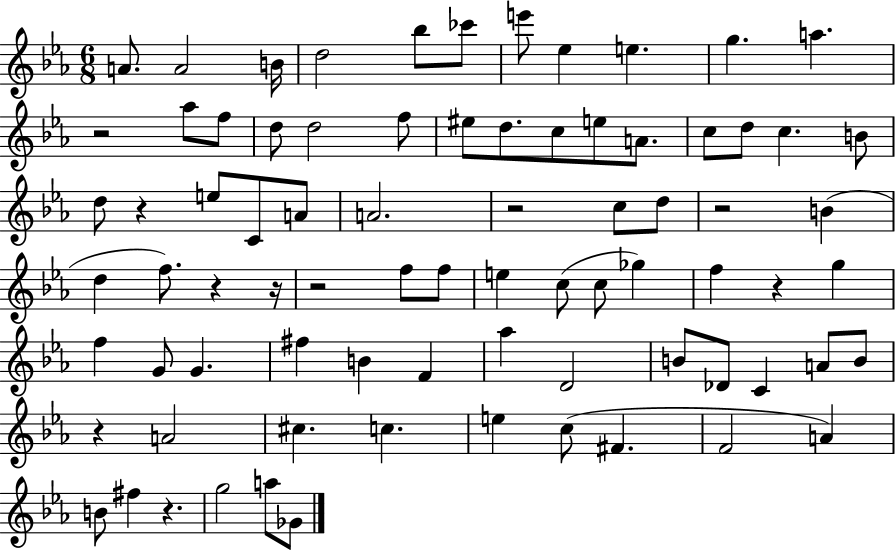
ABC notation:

X:1
T:
M:6/8
L:1/8
K:Eb
=A3/2 =A4 =B/2 | d4 b _c' | =e' _e2 =e3 | g3 =a3 |
z4 a f | d d4 f | ^e d3/2 c =e =A3/2 | c d c3 =B |
d z2 =e C =A | =A6 | z4 c d | z4 (=B2 |
d2 f3/2) z2 z/2 | z4 f f | =e2 (c c _g2) | f2 z2 g2 |
f2 G G3 | ^f2 =B2 =F2 | a2 D4 | =B _D C2 =A =B |
z2 =A4 | ^c3 =c3 | =e2 (c ^F3 | F4 =A2) |
=B ^f2 z3 | g4 =a _G |]